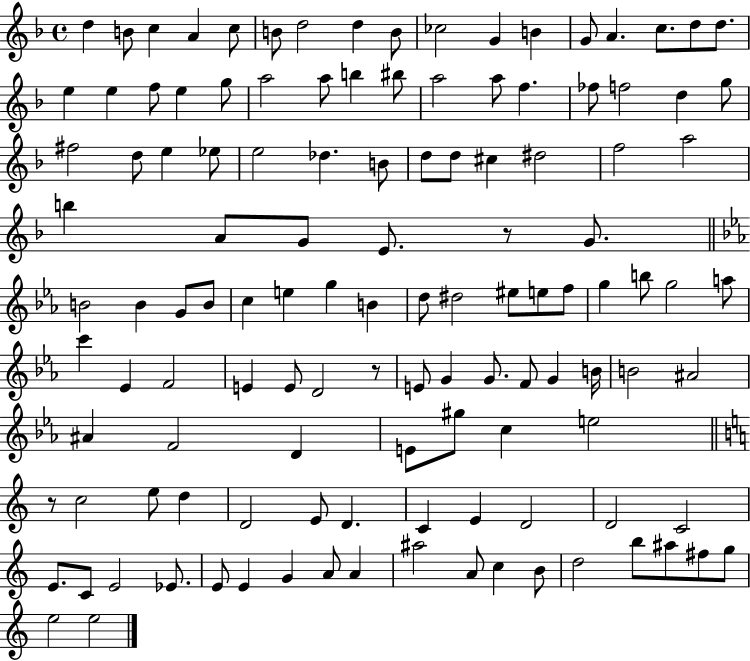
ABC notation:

X:1
T:
M:C
L:1/8
K:F
d2 =B c2 A2 c | =B d4 d2 =B | _c4 G2 =B2 | G A3 c3/2 d d3/2 |
e2 e2 f e2 g | a4 a =b2 ^b | a4 a f3 | _f =f4 d2 g |
^f4 d e2 _e | e4 _d3 =B | d d ^c2 ^d4 | f4 a4 |
=b2 A G E3/2 z G3/2 ||
K:Cm
=B4 =B2 G =B | c2 =e2 g2 =B2 | d ^d4 ^e =e f | g2 =b g4 =a |
c'2 E2 F4 | =E2 =E D4 z | =E G2 G3/2 F G2 =B/2 | =B4 ^A4 |
^A2 F4 D2 | =E ^g c2 =e4 ||
K:C
z c4 e d2 | D4 E D3 | C2 E2 D4 | D4 C4 |
E3/2 C E4 _E3/2 | E E2 G2 A A2 | ^a4 =A c2 B | d4 b ^a ^f g |
e4 e4 |]